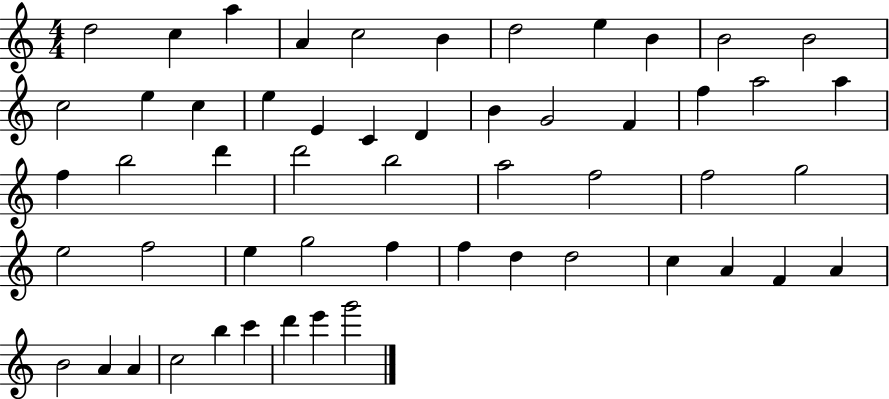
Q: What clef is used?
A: treble